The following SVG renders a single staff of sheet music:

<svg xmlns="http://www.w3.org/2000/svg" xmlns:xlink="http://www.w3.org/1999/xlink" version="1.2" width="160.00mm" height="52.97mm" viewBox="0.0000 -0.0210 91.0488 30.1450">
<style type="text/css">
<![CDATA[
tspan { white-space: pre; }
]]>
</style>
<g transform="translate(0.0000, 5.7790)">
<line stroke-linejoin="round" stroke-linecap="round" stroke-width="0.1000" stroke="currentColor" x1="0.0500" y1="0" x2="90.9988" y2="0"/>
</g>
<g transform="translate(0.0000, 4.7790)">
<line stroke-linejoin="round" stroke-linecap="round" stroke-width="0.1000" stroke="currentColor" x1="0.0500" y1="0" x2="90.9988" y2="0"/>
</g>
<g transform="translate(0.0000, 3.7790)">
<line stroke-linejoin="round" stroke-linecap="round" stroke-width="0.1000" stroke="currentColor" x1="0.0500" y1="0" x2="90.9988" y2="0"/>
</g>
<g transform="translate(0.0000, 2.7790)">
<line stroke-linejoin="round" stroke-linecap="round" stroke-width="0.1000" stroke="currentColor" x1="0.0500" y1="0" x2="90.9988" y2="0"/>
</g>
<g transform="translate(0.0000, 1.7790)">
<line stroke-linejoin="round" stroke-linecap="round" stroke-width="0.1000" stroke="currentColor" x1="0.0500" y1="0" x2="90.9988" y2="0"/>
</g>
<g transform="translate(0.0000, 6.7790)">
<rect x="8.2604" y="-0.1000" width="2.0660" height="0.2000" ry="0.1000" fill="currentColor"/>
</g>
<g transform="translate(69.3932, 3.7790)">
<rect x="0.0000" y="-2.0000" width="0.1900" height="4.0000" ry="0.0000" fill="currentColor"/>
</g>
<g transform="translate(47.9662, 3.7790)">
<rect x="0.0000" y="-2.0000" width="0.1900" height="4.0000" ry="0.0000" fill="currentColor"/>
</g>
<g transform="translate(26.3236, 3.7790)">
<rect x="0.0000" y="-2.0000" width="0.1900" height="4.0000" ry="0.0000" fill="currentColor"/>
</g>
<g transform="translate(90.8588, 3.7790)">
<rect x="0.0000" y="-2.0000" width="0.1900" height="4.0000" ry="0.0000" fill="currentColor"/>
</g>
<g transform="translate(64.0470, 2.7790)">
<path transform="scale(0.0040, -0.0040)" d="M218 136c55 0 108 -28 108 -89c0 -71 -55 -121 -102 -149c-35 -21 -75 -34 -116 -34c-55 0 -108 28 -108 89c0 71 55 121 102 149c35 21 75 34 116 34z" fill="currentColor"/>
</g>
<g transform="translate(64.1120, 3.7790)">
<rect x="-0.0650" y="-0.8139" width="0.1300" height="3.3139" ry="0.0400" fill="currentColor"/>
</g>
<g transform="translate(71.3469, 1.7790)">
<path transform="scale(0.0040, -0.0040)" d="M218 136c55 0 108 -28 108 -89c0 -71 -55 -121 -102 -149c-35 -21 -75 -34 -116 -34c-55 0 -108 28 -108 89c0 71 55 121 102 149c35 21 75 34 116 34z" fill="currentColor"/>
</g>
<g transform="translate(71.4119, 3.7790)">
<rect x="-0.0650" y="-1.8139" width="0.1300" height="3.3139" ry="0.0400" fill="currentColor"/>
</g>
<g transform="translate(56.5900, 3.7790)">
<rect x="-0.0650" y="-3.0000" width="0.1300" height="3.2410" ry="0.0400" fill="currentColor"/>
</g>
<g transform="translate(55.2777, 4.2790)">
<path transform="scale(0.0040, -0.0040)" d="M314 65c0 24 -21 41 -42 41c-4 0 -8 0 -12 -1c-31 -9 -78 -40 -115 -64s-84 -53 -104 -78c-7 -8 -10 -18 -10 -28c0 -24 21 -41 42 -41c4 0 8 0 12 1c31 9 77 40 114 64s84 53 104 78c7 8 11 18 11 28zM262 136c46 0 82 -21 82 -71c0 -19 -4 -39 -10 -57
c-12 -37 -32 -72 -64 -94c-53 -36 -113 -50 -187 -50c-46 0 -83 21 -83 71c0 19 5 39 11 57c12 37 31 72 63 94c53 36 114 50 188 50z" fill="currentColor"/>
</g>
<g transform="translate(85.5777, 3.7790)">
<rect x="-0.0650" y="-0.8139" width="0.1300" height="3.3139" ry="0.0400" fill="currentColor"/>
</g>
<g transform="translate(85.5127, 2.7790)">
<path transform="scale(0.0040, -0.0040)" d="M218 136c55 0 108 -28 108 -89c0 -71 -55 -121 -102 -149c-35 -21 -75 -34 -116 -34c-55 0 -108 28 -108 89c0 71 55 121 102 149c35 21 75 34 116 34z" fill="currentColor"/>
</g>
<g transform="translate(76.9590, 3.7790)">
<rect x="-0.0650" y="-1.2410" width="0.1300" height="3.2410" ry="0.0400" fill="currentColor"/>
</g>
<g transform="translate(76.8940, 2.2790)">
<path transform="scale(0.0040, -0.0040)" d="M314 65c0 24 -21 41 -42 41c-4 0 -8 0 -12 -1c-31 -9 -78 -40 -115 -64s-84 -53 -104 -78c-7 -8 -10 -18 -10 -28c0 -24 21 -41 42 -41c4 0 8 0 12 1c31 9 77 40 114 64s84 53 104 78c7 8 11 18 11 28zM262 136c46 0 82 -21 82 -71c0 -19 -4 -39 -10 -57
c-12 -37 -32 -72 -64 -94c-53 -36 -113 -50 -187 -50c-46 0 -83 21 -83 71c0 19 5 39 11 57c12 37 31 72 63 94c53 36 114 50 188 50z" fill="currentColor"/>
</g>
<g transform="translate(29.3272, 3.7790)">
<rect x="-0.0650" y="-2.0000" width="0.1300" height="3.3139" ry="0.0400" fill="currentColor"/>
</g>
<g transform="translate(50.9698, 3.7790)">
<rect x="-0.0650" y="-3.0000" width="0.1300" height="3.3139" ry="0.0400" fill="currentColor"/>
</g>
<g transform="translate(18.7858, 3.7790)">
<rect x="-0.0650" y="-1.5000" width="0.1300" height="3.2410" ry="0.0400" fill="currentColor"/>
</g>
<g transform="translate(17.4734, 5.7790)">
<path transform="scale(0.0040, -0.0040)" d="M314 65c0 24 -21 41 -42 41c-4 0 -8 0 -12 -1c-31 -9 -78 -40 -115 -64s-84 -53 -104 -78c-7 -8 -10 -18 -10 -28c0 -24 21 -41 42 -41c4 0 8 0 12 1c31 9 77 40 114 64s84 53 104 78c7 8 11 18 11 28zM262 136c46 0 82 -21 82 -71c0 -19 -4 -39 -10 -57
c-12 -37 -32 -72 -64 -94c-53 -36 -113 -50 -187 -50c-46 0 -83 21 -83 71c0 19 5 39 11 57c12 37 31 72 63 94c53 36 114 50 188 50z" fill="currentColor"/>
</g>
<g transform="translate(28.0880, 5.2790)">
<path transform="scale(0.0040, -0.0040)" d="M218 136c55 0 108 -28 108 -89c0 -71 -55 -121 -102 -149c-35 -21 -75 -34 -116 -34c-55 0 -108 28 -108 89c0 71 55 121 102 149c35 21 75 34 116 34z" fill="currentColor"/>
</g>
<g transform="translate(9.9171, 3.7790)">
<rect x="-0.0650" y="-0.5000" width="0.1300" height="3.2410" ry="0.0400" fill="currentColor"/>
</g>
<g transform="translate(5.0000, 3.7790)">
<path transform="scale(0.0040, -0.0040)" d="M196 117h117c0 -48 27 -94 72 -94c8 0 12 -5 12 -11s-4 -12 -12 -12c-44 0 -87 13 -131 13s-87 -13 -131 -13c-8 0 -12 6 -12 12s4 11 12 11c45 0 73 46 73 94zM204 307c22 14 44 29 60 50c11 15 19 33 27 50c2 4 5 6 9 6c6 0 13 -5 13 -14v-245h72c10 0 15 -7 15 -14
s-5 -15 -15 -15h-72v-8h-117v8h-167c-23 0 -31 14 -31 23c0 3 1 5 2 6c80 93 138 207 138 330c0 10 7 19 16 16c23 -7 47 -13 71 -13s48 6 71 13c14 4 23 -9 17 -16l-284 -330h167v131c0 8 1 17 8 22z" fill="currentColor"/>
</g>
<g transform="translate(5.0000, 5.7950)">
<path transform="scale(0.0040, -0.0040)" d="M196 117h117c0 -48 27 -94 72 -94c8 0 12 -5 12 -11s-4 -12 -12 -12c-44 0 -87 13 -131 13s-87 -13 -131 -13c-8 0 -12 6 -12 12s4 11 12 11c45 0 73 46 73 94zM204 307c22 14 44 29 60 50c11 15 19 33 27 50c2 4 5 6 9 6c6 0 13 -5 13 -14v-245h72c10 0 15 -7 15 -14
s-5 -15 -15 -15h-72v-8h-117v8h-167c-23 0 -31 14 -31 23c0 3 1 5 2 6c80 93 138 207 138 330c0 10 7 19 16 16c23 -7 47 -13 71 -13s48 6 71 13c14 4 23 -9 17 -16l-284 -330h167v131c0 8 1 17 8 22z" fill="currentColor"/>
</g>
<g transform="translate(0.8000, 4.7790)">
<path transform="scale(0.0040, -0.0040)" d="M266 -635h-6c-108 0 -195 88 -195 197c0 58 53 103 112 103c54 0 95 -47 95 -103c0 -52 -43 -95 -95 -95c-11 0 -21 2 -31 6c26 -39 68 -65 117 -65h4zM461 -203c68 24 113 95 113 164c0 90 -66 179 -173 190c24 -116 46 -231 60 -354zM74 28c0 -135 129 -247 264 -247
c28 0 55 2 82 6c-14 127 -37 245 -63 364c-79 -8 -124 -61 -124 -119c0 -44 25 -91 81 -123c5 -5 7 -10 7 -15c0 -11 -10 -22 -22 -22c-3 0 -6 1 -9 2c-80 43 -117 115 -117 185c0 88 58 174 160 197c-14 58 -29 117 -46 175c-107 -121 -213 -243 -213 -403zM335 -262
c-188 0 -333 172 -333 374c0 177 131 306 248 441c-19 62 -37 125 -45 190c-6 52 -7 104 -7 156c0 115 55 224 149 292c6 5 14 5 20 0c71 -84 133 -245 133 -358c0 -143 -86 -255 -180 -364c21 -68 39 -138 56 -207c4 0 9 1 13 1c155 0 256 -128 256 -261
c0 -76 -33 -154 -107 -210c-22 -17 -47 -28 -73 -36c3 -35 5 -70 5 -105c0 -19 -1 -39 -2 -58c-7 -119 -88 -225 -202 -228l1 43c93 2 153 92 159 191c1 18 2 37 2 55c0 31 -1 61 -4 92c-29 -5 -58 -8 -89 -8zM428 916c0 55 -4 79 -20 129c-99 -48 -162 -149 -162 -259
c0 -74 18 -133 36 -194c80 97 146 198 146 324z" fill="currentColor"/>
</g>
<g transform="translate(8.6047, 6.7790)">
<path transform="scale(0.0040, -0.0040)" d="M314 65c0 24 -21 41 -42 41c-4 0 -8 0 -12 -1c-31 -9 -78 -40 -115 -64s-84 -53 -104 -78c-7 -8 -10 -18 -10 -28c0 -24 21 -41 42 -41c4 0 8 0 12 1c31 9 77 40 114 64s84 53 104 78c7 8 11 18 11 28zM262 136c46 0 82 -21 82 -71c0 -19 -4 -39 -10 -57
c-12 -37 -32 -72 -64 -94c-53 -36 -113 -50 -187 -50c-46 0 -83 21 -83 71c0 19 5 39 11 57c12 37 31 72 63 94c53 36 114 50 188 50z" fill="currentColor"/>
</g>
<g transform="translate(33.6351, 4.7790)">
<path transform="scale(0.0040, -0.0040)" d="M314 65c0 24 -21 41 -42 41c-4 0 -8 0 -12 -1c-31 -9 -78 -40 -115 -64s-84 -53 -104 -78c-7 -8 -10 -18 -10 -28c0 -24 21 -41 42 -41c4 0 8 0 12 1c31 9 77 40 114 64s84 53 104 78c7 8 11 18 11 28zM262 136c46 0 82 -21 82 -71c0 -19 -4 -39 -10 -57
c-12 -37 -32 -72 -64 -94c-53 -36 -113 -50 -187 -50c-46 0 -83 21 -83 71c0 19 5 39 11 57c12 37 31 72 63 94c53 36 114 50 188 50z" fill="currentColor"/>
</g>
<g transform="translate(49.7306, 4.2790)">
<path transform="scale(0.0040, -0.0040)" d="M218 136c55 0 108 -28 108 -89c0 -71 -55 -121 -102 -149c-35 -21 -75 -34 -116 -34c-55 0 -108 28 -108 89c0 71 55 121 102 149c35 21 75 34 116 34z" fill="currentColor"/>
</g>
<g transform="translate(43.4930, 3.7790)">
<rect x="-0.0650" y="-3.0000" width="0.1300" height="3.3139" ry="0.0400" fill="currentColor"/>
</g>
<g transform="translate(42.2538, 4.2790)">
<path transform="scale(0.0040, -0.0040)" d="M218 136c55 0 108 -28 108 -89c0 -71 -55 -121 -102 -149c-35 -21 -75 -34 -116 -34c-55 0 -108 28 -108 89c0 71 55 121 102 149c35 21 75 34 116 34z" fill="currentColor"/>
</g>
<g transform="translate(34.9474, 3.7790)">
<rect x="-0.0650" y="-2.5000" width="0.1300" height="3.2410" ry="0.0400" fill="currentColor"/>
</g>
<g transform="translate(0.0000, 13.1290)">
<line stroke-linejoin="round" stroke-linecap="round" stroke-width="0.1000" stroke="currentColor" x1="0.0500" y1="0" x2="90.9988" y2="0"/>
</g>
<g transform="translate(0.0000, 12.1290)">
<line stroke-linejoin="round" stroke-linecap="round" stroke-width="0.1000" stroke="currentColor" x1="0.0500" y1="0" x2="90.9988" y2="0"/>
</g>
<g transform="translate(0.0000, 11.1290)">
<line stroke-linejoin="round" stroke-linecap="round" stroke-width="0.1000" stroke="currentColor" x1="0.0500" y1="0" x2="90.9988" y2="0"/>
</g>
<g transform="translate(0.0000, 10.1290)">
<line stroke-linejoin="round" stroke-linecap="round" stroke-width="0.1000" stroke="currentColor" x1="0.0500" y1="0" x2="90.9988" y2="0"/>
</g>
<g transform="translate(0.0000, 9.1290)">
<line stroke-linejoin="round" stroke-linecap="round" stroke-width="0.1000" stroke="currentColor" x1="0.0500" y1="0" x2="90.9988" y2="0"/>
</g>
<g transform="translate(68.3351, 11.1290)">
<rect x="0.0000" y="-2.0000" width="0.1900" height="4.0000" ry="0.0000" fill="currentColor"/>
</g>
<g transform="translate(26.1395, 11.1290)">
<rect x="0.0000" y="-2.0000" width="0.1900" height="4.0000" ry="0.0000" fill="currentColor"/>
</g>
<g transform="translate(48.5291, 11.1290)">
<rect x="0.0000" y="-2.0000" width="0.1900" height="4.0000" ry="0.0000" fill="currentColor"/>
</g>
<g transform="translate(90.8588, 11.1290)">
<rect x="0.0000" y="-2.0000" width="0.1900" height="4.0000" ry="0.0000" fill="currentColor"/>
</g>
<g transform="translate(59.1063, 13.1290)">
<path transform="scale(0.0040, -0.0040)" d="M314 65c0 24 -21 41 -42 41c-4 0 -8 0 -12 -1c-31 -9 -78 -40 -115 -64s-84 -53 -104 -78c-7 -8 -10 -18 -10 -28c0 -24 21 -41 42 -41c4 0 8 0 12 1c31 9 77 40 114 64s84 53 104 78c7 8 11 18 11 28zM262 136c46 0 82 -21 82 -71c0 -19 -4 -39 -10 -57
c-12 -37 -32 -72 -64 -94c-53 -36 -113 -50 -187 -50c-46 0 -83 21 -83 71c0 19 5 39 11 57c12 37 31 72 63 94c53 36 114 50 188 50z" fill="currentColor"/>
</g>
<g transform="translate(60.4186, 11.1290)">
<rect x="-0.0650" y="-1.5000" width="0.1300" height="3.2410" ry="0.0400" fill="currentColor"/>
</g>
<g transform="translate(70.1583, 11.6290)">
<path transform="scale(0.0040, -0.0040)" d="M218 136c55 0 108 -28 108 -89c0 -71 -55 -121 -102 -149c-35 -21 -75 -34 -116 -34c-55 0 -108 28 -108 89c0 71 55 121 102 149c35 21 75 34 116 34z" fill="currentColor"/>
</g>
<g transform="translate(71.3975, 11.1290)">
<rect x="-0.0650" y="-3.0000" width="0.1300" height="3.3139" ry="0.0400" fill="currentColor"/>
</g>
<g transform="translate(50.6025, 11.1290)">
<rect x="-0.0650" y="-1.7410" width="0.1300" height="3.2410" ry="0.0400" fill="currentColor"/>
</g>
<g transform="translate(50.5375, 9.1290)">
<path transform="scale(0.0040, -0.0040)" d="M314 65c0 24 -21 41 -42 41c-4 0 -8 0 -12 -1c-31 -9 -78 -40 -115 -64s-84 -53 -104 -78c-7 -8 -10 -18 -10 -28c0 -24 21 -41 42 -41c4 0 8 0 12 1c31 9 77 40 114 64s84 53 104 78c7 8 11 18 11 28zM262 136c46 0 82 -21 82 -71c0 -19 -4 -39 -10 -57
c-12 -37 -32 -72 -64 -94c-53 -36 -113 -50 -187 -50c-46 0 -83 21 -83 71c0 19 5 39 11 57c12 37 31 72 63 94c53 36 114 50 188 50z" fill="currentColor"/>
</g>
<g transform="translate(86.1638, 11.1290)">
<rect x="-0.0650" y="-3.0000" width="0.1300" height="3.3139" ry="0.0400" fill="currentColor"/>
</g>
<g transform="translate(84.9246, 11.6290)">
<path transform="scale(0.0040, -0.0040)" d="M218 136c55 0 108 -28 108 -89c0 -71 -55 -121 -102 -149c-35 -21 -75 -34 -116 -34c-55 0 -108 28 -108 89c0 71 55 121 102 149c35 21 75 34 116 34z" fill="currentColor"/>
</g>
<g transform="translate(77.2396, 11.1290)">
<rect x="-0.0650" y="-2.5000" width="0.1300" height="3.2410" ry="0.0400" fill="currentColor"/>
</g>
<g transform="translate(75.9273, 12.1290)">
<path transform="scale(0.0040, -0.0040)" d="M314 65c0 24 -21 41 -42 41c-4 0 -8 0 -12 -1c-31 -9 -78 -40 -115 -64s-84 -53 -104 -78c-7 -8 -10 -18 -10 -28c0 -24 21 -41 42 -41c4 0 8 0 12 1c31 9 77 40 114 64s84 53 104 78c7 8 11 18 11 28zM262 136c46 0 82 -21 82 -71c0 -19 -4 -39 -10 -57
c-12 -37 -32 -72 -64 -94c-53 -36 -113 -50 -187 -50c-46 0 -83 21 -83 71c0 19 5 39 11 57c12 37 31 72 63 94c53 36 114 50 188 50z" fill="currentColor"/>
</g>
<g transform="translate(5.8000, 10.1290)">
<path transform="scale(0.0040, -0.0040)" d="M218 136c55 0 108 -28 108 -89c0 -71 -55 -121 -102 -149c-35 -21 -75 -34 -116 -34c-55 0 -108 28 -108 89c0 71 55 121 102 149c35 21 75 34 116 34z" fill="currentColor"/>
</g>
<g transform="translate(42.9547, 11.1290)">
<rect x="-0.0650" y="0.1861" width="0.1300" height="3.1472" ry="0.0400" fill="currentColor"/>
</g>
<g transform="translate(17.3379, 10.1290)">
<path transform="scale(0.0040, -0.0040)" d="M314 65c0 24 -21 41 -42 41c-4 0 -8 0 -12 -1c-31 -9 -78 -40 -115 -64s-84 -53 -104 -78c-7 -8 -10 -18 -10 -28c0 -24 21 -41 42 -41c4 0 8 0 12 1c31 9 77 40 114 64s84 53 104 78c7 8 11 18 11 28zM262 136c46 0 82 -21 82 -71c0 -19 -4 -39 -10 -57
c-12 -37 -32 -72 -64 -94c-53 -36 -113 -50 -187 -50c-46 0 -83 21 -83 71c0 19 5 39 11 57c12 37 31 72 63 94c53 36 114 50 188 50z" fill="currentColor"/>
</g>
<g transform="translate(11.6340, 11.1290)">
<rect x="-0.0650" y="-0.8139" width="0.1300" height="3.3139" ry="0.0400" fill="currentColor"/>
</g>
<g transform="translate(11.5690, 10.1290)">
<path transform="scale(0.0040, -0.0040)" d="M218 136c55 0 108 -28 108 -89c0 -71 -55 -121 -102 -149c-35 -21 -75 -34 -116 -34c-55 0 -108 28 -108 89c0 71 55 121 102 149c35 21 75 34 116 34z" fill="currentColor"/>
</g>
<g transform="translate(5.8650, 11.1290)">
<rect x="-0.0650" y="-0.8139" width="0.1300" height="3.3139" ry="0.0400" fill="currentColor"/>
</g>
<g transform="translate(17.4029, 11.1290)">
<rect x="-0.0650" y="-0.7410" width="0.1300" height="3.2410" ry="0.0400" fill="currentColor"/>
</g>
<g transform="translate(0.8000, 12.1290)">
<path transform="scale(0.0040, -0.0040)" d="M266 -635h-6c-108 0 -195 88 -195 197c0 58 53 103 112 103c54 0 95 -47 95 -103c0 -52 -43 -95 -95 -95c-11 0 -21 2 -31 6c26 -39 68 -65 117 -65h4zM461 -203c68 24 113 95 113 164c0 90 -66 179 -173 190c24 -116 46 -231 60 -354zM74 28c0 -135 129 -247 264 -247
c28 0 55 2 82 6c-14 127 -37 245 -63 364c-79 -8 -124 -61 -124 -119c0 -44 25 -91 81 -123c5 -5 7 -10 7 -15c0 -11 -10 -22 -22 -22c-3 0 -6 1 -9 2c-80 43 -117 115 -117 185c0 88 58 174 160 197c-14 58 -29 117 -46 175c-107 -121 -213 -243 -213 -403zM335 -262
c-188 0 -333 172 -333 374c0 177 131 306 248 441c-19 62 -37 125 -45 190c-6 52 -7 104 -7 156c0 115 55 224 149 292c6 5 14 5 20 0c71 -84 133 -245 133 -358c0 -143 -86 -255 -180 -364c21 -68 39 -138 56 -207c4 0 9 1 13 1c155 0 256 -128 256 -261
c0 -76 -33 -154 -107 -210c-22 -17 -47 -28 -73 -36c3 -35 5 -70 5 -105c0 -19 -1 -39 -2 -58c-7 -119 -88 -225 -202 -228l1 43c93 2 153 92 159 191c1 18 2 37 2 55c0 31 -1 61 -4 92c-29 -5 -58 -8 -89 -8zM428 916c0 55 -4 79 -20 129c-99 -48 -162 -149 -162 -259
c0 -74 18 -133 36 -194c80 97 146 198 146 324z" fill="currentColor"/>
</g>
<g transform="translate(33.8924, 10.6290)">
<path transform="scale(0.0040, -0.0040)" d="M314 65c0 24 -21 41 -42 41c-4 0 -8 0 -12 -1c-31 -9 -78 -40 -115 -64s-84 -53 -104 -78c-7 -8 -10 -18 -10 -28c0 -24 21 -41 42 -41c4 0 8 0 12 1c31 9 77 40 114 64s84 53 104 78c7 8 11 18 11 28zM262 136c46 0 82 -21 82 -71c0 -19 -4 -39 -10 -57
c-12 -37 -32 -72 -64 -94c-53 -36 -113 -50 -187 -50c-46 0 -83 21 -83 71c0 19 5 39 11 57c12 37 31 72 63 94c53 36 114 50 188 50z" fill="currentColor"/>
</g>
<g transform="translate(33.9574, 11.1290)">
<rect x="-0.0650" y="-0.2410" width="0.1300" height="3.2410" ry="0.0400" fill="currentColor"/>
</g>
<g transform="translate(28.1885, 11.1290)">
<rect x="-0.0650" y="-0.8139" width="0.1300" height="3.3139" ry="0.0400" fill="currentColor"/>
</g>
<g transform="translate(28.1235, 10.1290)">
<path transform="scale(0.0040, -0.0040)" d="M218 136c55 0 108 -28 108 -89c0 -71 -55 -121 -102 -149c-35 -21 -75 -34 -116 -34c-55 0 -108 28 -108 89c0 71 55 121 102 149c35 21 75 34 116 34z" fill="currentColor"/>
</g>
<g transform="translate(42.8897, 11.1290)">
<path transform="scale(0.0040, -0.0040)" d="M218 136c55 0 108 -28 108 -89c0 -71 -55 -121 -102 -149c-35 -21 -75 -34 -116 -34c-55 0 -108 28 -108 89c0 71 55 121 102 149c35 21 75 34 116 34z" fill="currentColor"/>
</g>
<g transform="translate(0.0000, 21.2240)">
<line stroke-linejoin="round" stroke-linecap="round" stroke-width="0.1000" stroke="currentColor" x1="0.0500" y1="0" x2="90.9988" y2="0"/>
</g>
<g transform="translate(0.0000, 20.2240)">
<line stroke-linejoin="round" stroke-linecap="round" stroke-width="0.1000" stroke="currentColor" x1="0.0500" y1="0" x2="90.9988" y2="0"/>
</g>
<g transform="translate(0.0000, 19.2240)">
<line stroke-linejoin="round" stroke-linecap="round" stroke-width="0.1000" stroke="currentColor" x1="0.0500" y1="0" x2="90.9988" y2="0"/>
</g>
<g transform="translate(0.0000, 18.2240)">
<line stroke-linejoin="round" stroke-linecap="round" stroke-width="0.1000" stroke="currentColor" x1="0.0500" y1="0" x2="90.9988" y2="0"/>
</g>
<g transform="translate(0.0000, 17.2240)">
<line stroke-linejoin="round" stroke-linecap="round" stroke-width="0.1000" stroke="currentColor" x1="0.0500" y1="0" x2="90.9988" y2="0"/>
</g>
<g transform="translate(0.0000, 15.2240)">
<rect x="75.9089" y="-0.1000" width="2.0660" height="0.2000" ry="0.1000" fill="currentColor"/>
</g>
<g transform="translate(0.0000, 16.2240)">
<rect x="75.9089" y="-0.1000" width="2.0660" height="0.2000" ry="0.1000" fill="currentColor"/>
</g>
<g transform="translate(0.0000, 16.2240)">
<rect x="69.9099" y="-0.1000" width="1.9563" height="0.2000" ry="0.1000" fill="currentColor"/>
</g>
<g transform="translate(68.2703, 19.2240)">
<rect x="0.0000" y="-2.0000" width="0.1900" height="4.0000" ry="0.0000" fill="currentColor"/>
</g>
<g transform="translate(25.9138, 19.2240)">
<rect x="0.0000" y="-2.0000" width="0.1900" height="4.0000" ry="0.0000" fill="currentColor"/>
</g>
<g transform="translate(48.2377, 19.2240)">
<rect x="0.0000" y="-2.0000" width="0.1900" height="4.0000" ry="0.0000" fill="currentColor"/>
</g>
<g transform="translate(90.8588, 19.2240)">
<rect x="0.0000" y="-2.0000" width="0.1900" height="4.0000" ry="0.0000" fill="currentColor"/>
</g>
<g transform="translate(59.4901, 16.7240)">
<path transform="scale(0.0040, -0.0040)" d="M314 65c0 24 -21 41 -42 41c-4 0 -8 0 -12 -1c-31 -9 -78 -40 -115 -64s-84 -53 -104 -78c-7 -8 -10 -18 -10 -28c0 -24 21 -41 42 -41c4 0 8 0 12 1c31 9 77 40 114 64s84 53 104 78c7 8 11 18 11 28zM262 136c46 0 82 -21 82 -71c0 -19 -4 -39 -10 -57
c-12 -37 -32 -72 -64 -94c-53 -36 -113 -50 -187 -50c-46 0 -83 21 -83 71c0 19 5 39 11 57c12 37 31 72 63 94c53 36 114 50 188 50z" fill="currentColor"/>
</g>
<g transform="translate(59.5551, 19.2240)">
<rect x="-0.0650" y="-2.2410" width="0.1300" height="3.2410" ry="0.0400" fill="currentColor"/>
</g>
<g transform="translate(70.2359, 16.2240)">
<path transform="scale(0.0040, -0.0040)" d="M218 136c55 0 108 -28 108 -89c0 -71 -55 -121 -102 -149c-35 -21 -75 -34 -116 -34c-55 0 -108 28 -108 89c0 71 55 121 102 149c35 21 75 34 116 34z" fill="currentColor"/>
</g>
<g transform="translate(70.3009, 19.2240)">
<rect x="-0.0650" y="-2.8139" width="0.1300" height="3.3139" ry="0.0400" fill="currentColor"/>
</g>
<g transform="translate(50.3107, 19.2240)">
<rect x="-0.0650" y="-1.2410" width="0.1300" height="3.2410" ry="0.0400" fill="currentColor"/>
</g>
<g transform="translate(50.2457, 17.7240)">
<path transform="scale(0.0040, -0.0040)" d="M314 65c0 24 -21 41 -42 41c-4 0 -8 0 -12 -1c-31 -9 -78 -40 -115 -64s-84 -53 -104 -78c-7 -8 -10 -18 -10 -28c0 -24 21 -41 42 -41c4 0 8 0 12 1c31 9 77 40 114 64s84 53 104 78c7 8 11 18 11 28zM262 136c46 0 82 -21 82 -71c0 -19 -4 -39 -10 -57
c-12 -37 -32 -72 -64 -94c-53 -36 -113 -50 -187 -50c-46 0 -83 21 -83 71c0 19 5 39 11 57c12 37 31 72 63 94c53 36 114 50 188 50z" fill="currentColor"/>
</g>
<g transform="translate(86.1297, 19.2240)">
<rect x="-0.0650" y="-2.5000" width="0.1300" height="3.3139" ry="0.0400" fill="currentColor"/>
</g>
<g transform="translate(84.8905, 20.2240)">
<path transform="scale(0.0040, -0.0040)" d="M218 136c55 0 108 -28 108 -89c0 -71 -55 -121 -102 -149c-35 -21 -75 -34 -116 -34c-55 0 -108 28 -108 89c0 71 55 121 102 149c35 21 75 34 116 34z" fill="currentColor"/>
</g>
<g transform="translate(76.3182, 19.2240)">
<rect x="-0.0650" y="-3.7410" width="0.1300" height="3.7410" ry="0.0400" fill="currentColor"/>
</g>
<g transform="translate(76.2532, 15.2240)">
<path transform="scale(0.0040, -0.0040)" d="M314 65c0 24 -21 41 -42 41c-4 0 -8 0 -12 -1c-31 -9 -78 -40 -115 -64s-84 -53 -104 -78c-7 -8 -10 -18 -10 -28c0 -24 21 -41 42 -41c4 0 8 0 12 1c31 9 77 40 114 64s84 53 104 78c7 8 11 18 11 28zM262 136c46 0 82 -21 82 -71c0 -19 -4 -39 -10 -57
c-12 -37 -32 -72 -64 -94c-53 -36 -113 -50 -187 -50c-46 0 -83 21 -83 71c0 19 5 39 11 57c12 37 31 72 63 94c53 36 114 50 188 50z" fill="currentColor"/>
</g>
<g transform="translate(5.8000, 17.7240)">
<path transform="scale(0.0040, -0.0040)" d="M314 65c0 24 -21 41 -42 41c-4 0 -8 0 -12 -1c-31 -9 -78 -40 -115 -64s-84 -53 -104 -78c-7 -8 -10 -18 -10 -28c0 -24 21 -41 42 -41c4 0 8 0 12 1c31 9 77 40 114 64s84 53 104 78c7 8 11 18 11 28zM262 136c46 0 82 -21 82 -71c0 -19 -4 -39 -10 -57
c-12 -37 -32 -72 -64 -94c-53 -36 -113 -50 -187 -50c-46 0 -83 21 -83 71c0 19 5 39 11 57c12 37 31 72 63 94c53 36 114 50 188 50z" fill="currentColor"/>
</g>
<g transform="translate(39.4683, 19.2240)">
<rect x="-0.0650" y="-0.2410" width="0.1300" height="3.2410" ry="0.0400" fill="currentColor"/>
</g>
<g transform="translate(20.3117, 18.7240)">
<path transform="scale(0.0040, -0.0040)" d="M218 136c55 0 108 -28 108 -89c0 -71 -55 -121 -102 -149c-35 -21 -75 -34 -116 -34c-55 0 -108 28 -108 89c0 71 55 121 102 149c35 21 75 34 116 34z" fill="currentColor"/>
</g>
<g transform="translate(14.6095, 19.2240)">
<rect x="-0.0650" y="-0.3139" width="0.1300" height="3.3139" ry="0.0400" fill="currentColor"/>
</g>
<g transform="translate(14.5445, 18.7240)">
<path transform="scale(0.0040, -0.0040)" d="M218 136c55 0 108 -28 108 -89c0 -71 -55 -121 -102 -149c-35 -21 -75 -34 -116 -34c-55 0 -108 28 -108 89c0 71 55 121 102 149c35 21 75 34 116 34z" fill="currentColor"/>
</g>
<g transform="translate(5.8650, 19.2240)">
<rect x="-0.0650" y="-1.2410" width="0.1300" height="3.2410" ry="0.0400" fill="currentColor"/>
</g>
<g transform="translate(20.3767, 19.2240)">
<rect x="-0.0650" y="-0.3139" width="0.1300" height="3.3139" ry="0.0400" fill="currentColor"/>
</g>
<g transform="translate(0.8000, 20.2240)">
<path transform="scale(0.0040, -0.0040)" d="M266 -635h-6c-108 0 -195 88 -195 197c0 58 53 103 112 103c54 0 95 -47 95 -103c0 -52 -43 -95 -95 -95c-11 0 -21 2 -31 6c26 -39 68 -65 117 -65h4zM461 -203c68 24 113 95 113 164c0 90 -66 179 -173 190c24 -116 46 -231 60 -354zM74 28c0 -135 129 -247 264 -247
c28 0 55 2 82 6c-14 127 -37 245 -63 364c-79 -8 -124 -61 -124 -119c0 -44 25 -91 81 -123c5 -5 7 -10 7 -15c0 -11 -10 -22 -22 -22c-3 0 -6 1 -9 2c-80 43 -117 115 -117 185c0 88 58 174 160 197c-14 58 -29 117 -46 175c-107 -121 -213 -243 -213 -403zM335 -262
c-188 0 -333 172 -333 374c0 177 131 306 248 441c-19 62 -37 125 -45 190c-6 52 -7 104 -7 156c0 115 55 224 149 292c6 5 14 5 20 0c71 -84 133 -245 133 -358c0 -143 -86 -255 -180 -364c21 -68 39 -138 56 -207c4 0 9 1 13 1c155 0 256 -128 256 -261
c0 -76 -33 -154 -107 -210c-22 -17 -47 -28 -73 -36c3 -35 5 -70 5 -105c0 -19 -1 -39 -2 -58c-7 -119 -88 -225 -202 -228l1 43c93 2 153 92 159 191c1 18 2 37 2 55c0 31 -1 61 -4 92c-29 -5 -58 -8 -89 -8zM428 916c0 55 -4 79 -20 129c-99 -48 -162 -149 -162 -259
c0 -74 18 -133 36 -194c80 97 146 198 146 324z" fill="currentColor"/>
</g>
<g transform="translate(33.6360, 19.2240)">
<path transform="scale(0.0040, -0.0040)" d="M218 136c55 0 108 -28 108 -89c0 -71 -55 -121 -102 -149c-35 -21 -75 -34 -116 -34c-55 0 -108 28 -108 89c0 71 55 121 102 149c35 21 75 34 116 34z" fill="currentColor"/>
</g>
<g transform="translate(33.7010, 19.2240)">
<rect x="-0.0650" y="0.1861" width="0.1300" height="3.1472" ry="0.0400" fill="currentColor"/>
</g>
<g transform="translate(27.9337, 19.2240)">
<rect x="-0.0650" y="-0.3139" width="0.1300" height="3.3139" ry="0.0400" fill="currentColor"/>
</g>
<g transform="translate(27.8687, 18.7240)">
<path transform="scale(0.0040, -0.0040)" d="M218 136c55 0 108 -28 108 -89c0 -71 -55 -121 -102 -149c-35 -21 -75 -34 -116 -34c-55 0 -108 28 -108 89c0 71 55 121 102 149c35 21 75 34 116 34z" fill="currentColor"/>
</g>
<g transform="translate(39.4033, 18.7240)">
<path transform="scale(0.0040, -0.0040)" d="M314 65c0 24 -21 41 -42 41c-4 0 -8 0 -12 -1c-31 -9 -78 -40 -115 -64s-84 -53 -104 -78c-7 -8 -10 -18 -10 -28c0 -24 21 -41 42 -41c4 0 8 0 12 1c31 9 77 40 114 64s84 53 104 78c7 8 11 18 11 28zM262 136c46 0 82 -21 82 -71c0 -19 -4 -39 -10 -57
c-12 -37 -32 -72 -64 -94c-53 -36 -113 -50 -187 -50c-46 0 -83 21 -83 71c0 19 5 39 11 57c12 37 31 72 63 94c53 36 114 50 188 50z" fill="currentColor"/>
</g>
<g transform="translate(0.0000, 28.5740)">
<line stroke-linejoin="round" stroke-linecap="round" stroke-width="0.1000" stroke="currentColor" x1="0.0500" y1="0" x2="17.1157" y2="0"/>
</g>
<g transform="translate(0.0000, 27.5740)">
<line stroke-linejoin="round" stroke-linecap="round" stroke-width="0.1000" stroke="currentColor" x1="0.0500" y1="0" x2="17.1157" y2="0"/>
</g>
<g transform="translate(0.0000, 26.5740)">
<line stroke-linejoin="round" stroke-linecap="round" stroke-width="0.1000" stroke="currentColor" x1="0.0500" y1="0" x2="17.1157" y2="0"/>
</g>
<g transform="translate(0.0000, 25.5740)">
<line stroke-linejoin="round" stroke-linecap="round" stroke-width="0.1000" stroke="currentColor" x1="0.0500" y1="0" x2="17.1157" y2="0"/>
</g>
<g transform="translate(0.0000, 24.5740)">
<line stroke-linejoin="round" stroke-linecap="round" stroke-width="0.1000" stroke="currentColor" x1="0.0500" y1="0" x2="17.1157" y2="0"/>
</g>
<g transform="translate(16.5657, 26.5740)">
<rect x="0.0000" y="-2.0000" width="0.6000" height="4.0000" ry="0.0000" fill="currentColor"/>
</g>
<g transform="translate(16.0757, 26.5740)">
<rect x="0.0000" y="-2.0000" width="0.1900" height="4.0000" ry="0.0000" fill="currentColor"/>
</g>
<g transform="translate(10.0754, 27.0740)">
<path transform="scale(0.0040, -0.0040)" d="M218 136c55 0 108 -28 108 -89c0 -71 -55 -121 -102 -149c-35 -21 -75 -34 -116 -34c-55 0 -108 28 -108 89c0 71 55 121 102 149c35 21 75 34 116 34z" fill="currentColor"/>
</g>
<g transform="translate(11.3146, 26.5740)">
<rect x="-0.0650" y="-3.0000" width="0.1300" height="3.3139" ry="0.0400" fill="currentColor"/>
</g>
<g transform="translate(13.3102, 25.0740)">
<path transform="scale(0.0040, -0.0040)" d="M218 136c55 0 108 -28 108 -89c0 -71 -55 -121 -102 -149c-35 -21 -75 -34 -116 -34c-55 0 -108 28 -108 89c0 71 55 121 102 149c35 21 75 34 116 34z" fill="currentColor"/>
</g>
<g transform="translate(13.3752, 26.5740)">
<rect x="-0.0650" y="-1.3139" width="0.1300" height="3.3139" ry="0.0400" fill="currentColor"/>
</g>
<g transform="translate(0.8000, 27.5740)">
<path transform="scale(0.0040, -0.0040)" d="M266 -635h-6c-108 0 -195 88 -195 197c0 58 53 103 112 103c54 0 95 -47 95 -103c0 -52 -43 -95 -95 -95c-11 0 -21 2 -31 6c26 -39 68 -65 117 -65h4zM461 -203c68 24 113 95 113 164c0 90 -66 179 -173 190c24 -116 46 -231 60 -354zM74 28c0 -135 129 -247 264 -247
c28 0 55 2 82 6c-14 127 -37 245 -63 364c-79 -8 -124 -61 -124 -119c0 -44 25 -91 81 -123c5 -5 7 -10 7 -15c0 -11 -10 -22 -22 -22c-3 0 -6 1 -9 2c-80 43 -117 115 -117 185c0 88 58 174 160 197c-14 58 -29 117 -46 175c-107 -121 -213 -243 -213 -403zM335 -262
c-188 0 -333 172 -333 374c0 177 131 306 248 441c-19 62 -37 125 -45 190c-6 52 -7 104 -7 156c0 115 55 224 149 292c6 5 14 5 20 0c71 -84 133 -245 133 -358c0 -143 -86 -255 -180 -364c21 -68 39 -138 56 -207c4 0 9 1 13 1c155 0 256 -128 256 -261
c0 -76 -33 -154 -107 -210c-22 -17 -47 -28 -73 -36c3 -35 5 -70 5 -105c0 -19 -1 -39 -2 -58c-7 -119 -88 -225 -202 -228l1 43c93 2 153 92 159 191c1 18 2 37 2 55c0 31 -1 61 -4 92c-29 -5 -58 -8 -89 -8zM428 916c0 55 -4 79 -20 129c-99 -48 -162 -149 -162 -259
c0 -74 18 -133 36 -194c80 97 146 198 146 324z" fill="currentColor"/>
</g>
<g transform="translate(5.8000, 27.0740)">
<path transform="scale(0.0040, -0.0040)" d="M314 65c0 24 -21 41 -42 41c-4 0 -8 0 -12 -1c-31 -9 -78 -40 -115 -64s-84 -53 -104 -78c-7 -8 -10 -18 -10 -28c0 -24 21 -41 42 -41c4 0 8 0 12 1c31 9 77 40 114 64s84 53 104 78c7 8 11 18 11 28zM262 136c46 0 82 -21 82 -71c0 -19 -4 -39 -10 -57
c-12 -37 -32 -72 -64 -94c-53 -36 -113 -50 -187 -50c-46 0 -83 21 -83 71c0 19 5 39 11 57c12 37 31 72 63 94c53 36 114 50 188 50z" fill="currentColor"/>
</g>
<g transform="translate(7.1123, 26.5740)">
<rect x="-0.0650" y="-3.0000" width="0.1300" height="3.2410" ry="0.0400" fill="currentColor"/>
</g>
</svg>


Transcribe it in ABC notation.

X:1
T:
M:4/4
L:1/8
K:C
C4 E4 | F2 G4 A2 | A2 A4 d2 | f2 e4 d2 |
d2 d2 d4 | d2 c4 B2 | f4 E4 | A2 G4 A2 |
e4 c2 c2 | c2 B2 c4 | e4 g4 | a2 c'4 G2 |
A4 A2 e2 |]